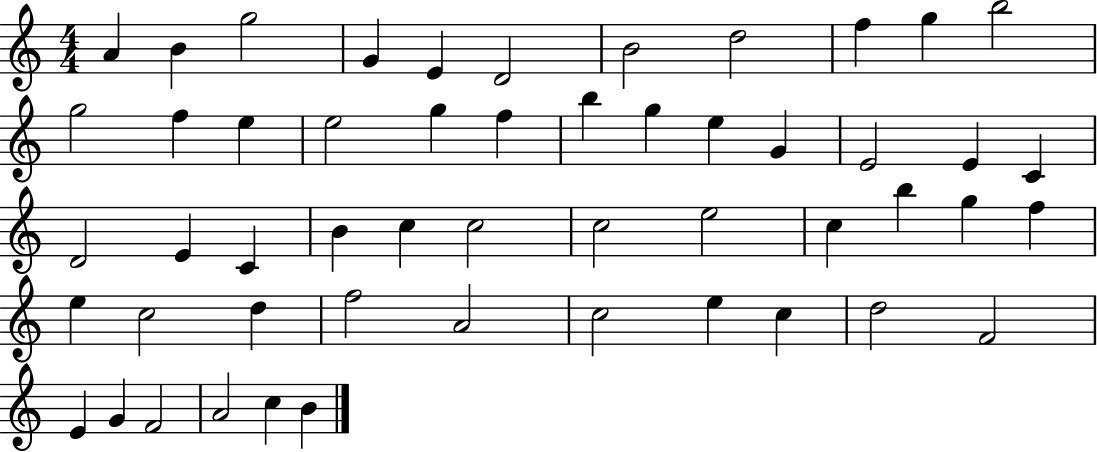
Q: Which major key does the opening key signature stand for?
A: C major